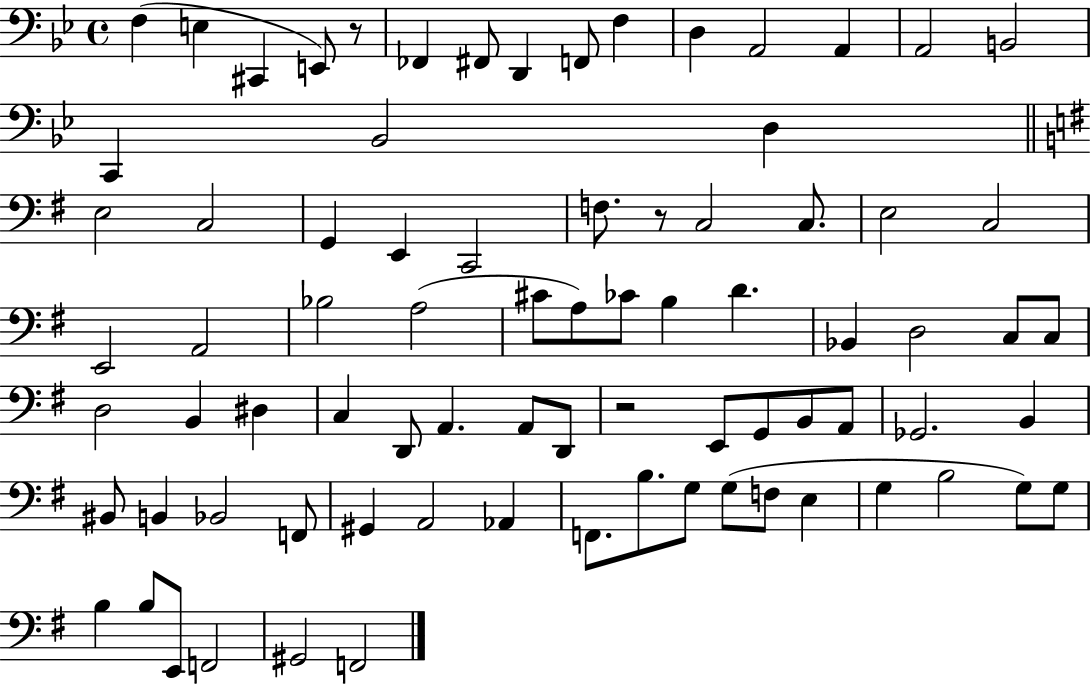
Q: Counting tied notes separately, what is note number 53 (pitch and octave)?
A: Gb2